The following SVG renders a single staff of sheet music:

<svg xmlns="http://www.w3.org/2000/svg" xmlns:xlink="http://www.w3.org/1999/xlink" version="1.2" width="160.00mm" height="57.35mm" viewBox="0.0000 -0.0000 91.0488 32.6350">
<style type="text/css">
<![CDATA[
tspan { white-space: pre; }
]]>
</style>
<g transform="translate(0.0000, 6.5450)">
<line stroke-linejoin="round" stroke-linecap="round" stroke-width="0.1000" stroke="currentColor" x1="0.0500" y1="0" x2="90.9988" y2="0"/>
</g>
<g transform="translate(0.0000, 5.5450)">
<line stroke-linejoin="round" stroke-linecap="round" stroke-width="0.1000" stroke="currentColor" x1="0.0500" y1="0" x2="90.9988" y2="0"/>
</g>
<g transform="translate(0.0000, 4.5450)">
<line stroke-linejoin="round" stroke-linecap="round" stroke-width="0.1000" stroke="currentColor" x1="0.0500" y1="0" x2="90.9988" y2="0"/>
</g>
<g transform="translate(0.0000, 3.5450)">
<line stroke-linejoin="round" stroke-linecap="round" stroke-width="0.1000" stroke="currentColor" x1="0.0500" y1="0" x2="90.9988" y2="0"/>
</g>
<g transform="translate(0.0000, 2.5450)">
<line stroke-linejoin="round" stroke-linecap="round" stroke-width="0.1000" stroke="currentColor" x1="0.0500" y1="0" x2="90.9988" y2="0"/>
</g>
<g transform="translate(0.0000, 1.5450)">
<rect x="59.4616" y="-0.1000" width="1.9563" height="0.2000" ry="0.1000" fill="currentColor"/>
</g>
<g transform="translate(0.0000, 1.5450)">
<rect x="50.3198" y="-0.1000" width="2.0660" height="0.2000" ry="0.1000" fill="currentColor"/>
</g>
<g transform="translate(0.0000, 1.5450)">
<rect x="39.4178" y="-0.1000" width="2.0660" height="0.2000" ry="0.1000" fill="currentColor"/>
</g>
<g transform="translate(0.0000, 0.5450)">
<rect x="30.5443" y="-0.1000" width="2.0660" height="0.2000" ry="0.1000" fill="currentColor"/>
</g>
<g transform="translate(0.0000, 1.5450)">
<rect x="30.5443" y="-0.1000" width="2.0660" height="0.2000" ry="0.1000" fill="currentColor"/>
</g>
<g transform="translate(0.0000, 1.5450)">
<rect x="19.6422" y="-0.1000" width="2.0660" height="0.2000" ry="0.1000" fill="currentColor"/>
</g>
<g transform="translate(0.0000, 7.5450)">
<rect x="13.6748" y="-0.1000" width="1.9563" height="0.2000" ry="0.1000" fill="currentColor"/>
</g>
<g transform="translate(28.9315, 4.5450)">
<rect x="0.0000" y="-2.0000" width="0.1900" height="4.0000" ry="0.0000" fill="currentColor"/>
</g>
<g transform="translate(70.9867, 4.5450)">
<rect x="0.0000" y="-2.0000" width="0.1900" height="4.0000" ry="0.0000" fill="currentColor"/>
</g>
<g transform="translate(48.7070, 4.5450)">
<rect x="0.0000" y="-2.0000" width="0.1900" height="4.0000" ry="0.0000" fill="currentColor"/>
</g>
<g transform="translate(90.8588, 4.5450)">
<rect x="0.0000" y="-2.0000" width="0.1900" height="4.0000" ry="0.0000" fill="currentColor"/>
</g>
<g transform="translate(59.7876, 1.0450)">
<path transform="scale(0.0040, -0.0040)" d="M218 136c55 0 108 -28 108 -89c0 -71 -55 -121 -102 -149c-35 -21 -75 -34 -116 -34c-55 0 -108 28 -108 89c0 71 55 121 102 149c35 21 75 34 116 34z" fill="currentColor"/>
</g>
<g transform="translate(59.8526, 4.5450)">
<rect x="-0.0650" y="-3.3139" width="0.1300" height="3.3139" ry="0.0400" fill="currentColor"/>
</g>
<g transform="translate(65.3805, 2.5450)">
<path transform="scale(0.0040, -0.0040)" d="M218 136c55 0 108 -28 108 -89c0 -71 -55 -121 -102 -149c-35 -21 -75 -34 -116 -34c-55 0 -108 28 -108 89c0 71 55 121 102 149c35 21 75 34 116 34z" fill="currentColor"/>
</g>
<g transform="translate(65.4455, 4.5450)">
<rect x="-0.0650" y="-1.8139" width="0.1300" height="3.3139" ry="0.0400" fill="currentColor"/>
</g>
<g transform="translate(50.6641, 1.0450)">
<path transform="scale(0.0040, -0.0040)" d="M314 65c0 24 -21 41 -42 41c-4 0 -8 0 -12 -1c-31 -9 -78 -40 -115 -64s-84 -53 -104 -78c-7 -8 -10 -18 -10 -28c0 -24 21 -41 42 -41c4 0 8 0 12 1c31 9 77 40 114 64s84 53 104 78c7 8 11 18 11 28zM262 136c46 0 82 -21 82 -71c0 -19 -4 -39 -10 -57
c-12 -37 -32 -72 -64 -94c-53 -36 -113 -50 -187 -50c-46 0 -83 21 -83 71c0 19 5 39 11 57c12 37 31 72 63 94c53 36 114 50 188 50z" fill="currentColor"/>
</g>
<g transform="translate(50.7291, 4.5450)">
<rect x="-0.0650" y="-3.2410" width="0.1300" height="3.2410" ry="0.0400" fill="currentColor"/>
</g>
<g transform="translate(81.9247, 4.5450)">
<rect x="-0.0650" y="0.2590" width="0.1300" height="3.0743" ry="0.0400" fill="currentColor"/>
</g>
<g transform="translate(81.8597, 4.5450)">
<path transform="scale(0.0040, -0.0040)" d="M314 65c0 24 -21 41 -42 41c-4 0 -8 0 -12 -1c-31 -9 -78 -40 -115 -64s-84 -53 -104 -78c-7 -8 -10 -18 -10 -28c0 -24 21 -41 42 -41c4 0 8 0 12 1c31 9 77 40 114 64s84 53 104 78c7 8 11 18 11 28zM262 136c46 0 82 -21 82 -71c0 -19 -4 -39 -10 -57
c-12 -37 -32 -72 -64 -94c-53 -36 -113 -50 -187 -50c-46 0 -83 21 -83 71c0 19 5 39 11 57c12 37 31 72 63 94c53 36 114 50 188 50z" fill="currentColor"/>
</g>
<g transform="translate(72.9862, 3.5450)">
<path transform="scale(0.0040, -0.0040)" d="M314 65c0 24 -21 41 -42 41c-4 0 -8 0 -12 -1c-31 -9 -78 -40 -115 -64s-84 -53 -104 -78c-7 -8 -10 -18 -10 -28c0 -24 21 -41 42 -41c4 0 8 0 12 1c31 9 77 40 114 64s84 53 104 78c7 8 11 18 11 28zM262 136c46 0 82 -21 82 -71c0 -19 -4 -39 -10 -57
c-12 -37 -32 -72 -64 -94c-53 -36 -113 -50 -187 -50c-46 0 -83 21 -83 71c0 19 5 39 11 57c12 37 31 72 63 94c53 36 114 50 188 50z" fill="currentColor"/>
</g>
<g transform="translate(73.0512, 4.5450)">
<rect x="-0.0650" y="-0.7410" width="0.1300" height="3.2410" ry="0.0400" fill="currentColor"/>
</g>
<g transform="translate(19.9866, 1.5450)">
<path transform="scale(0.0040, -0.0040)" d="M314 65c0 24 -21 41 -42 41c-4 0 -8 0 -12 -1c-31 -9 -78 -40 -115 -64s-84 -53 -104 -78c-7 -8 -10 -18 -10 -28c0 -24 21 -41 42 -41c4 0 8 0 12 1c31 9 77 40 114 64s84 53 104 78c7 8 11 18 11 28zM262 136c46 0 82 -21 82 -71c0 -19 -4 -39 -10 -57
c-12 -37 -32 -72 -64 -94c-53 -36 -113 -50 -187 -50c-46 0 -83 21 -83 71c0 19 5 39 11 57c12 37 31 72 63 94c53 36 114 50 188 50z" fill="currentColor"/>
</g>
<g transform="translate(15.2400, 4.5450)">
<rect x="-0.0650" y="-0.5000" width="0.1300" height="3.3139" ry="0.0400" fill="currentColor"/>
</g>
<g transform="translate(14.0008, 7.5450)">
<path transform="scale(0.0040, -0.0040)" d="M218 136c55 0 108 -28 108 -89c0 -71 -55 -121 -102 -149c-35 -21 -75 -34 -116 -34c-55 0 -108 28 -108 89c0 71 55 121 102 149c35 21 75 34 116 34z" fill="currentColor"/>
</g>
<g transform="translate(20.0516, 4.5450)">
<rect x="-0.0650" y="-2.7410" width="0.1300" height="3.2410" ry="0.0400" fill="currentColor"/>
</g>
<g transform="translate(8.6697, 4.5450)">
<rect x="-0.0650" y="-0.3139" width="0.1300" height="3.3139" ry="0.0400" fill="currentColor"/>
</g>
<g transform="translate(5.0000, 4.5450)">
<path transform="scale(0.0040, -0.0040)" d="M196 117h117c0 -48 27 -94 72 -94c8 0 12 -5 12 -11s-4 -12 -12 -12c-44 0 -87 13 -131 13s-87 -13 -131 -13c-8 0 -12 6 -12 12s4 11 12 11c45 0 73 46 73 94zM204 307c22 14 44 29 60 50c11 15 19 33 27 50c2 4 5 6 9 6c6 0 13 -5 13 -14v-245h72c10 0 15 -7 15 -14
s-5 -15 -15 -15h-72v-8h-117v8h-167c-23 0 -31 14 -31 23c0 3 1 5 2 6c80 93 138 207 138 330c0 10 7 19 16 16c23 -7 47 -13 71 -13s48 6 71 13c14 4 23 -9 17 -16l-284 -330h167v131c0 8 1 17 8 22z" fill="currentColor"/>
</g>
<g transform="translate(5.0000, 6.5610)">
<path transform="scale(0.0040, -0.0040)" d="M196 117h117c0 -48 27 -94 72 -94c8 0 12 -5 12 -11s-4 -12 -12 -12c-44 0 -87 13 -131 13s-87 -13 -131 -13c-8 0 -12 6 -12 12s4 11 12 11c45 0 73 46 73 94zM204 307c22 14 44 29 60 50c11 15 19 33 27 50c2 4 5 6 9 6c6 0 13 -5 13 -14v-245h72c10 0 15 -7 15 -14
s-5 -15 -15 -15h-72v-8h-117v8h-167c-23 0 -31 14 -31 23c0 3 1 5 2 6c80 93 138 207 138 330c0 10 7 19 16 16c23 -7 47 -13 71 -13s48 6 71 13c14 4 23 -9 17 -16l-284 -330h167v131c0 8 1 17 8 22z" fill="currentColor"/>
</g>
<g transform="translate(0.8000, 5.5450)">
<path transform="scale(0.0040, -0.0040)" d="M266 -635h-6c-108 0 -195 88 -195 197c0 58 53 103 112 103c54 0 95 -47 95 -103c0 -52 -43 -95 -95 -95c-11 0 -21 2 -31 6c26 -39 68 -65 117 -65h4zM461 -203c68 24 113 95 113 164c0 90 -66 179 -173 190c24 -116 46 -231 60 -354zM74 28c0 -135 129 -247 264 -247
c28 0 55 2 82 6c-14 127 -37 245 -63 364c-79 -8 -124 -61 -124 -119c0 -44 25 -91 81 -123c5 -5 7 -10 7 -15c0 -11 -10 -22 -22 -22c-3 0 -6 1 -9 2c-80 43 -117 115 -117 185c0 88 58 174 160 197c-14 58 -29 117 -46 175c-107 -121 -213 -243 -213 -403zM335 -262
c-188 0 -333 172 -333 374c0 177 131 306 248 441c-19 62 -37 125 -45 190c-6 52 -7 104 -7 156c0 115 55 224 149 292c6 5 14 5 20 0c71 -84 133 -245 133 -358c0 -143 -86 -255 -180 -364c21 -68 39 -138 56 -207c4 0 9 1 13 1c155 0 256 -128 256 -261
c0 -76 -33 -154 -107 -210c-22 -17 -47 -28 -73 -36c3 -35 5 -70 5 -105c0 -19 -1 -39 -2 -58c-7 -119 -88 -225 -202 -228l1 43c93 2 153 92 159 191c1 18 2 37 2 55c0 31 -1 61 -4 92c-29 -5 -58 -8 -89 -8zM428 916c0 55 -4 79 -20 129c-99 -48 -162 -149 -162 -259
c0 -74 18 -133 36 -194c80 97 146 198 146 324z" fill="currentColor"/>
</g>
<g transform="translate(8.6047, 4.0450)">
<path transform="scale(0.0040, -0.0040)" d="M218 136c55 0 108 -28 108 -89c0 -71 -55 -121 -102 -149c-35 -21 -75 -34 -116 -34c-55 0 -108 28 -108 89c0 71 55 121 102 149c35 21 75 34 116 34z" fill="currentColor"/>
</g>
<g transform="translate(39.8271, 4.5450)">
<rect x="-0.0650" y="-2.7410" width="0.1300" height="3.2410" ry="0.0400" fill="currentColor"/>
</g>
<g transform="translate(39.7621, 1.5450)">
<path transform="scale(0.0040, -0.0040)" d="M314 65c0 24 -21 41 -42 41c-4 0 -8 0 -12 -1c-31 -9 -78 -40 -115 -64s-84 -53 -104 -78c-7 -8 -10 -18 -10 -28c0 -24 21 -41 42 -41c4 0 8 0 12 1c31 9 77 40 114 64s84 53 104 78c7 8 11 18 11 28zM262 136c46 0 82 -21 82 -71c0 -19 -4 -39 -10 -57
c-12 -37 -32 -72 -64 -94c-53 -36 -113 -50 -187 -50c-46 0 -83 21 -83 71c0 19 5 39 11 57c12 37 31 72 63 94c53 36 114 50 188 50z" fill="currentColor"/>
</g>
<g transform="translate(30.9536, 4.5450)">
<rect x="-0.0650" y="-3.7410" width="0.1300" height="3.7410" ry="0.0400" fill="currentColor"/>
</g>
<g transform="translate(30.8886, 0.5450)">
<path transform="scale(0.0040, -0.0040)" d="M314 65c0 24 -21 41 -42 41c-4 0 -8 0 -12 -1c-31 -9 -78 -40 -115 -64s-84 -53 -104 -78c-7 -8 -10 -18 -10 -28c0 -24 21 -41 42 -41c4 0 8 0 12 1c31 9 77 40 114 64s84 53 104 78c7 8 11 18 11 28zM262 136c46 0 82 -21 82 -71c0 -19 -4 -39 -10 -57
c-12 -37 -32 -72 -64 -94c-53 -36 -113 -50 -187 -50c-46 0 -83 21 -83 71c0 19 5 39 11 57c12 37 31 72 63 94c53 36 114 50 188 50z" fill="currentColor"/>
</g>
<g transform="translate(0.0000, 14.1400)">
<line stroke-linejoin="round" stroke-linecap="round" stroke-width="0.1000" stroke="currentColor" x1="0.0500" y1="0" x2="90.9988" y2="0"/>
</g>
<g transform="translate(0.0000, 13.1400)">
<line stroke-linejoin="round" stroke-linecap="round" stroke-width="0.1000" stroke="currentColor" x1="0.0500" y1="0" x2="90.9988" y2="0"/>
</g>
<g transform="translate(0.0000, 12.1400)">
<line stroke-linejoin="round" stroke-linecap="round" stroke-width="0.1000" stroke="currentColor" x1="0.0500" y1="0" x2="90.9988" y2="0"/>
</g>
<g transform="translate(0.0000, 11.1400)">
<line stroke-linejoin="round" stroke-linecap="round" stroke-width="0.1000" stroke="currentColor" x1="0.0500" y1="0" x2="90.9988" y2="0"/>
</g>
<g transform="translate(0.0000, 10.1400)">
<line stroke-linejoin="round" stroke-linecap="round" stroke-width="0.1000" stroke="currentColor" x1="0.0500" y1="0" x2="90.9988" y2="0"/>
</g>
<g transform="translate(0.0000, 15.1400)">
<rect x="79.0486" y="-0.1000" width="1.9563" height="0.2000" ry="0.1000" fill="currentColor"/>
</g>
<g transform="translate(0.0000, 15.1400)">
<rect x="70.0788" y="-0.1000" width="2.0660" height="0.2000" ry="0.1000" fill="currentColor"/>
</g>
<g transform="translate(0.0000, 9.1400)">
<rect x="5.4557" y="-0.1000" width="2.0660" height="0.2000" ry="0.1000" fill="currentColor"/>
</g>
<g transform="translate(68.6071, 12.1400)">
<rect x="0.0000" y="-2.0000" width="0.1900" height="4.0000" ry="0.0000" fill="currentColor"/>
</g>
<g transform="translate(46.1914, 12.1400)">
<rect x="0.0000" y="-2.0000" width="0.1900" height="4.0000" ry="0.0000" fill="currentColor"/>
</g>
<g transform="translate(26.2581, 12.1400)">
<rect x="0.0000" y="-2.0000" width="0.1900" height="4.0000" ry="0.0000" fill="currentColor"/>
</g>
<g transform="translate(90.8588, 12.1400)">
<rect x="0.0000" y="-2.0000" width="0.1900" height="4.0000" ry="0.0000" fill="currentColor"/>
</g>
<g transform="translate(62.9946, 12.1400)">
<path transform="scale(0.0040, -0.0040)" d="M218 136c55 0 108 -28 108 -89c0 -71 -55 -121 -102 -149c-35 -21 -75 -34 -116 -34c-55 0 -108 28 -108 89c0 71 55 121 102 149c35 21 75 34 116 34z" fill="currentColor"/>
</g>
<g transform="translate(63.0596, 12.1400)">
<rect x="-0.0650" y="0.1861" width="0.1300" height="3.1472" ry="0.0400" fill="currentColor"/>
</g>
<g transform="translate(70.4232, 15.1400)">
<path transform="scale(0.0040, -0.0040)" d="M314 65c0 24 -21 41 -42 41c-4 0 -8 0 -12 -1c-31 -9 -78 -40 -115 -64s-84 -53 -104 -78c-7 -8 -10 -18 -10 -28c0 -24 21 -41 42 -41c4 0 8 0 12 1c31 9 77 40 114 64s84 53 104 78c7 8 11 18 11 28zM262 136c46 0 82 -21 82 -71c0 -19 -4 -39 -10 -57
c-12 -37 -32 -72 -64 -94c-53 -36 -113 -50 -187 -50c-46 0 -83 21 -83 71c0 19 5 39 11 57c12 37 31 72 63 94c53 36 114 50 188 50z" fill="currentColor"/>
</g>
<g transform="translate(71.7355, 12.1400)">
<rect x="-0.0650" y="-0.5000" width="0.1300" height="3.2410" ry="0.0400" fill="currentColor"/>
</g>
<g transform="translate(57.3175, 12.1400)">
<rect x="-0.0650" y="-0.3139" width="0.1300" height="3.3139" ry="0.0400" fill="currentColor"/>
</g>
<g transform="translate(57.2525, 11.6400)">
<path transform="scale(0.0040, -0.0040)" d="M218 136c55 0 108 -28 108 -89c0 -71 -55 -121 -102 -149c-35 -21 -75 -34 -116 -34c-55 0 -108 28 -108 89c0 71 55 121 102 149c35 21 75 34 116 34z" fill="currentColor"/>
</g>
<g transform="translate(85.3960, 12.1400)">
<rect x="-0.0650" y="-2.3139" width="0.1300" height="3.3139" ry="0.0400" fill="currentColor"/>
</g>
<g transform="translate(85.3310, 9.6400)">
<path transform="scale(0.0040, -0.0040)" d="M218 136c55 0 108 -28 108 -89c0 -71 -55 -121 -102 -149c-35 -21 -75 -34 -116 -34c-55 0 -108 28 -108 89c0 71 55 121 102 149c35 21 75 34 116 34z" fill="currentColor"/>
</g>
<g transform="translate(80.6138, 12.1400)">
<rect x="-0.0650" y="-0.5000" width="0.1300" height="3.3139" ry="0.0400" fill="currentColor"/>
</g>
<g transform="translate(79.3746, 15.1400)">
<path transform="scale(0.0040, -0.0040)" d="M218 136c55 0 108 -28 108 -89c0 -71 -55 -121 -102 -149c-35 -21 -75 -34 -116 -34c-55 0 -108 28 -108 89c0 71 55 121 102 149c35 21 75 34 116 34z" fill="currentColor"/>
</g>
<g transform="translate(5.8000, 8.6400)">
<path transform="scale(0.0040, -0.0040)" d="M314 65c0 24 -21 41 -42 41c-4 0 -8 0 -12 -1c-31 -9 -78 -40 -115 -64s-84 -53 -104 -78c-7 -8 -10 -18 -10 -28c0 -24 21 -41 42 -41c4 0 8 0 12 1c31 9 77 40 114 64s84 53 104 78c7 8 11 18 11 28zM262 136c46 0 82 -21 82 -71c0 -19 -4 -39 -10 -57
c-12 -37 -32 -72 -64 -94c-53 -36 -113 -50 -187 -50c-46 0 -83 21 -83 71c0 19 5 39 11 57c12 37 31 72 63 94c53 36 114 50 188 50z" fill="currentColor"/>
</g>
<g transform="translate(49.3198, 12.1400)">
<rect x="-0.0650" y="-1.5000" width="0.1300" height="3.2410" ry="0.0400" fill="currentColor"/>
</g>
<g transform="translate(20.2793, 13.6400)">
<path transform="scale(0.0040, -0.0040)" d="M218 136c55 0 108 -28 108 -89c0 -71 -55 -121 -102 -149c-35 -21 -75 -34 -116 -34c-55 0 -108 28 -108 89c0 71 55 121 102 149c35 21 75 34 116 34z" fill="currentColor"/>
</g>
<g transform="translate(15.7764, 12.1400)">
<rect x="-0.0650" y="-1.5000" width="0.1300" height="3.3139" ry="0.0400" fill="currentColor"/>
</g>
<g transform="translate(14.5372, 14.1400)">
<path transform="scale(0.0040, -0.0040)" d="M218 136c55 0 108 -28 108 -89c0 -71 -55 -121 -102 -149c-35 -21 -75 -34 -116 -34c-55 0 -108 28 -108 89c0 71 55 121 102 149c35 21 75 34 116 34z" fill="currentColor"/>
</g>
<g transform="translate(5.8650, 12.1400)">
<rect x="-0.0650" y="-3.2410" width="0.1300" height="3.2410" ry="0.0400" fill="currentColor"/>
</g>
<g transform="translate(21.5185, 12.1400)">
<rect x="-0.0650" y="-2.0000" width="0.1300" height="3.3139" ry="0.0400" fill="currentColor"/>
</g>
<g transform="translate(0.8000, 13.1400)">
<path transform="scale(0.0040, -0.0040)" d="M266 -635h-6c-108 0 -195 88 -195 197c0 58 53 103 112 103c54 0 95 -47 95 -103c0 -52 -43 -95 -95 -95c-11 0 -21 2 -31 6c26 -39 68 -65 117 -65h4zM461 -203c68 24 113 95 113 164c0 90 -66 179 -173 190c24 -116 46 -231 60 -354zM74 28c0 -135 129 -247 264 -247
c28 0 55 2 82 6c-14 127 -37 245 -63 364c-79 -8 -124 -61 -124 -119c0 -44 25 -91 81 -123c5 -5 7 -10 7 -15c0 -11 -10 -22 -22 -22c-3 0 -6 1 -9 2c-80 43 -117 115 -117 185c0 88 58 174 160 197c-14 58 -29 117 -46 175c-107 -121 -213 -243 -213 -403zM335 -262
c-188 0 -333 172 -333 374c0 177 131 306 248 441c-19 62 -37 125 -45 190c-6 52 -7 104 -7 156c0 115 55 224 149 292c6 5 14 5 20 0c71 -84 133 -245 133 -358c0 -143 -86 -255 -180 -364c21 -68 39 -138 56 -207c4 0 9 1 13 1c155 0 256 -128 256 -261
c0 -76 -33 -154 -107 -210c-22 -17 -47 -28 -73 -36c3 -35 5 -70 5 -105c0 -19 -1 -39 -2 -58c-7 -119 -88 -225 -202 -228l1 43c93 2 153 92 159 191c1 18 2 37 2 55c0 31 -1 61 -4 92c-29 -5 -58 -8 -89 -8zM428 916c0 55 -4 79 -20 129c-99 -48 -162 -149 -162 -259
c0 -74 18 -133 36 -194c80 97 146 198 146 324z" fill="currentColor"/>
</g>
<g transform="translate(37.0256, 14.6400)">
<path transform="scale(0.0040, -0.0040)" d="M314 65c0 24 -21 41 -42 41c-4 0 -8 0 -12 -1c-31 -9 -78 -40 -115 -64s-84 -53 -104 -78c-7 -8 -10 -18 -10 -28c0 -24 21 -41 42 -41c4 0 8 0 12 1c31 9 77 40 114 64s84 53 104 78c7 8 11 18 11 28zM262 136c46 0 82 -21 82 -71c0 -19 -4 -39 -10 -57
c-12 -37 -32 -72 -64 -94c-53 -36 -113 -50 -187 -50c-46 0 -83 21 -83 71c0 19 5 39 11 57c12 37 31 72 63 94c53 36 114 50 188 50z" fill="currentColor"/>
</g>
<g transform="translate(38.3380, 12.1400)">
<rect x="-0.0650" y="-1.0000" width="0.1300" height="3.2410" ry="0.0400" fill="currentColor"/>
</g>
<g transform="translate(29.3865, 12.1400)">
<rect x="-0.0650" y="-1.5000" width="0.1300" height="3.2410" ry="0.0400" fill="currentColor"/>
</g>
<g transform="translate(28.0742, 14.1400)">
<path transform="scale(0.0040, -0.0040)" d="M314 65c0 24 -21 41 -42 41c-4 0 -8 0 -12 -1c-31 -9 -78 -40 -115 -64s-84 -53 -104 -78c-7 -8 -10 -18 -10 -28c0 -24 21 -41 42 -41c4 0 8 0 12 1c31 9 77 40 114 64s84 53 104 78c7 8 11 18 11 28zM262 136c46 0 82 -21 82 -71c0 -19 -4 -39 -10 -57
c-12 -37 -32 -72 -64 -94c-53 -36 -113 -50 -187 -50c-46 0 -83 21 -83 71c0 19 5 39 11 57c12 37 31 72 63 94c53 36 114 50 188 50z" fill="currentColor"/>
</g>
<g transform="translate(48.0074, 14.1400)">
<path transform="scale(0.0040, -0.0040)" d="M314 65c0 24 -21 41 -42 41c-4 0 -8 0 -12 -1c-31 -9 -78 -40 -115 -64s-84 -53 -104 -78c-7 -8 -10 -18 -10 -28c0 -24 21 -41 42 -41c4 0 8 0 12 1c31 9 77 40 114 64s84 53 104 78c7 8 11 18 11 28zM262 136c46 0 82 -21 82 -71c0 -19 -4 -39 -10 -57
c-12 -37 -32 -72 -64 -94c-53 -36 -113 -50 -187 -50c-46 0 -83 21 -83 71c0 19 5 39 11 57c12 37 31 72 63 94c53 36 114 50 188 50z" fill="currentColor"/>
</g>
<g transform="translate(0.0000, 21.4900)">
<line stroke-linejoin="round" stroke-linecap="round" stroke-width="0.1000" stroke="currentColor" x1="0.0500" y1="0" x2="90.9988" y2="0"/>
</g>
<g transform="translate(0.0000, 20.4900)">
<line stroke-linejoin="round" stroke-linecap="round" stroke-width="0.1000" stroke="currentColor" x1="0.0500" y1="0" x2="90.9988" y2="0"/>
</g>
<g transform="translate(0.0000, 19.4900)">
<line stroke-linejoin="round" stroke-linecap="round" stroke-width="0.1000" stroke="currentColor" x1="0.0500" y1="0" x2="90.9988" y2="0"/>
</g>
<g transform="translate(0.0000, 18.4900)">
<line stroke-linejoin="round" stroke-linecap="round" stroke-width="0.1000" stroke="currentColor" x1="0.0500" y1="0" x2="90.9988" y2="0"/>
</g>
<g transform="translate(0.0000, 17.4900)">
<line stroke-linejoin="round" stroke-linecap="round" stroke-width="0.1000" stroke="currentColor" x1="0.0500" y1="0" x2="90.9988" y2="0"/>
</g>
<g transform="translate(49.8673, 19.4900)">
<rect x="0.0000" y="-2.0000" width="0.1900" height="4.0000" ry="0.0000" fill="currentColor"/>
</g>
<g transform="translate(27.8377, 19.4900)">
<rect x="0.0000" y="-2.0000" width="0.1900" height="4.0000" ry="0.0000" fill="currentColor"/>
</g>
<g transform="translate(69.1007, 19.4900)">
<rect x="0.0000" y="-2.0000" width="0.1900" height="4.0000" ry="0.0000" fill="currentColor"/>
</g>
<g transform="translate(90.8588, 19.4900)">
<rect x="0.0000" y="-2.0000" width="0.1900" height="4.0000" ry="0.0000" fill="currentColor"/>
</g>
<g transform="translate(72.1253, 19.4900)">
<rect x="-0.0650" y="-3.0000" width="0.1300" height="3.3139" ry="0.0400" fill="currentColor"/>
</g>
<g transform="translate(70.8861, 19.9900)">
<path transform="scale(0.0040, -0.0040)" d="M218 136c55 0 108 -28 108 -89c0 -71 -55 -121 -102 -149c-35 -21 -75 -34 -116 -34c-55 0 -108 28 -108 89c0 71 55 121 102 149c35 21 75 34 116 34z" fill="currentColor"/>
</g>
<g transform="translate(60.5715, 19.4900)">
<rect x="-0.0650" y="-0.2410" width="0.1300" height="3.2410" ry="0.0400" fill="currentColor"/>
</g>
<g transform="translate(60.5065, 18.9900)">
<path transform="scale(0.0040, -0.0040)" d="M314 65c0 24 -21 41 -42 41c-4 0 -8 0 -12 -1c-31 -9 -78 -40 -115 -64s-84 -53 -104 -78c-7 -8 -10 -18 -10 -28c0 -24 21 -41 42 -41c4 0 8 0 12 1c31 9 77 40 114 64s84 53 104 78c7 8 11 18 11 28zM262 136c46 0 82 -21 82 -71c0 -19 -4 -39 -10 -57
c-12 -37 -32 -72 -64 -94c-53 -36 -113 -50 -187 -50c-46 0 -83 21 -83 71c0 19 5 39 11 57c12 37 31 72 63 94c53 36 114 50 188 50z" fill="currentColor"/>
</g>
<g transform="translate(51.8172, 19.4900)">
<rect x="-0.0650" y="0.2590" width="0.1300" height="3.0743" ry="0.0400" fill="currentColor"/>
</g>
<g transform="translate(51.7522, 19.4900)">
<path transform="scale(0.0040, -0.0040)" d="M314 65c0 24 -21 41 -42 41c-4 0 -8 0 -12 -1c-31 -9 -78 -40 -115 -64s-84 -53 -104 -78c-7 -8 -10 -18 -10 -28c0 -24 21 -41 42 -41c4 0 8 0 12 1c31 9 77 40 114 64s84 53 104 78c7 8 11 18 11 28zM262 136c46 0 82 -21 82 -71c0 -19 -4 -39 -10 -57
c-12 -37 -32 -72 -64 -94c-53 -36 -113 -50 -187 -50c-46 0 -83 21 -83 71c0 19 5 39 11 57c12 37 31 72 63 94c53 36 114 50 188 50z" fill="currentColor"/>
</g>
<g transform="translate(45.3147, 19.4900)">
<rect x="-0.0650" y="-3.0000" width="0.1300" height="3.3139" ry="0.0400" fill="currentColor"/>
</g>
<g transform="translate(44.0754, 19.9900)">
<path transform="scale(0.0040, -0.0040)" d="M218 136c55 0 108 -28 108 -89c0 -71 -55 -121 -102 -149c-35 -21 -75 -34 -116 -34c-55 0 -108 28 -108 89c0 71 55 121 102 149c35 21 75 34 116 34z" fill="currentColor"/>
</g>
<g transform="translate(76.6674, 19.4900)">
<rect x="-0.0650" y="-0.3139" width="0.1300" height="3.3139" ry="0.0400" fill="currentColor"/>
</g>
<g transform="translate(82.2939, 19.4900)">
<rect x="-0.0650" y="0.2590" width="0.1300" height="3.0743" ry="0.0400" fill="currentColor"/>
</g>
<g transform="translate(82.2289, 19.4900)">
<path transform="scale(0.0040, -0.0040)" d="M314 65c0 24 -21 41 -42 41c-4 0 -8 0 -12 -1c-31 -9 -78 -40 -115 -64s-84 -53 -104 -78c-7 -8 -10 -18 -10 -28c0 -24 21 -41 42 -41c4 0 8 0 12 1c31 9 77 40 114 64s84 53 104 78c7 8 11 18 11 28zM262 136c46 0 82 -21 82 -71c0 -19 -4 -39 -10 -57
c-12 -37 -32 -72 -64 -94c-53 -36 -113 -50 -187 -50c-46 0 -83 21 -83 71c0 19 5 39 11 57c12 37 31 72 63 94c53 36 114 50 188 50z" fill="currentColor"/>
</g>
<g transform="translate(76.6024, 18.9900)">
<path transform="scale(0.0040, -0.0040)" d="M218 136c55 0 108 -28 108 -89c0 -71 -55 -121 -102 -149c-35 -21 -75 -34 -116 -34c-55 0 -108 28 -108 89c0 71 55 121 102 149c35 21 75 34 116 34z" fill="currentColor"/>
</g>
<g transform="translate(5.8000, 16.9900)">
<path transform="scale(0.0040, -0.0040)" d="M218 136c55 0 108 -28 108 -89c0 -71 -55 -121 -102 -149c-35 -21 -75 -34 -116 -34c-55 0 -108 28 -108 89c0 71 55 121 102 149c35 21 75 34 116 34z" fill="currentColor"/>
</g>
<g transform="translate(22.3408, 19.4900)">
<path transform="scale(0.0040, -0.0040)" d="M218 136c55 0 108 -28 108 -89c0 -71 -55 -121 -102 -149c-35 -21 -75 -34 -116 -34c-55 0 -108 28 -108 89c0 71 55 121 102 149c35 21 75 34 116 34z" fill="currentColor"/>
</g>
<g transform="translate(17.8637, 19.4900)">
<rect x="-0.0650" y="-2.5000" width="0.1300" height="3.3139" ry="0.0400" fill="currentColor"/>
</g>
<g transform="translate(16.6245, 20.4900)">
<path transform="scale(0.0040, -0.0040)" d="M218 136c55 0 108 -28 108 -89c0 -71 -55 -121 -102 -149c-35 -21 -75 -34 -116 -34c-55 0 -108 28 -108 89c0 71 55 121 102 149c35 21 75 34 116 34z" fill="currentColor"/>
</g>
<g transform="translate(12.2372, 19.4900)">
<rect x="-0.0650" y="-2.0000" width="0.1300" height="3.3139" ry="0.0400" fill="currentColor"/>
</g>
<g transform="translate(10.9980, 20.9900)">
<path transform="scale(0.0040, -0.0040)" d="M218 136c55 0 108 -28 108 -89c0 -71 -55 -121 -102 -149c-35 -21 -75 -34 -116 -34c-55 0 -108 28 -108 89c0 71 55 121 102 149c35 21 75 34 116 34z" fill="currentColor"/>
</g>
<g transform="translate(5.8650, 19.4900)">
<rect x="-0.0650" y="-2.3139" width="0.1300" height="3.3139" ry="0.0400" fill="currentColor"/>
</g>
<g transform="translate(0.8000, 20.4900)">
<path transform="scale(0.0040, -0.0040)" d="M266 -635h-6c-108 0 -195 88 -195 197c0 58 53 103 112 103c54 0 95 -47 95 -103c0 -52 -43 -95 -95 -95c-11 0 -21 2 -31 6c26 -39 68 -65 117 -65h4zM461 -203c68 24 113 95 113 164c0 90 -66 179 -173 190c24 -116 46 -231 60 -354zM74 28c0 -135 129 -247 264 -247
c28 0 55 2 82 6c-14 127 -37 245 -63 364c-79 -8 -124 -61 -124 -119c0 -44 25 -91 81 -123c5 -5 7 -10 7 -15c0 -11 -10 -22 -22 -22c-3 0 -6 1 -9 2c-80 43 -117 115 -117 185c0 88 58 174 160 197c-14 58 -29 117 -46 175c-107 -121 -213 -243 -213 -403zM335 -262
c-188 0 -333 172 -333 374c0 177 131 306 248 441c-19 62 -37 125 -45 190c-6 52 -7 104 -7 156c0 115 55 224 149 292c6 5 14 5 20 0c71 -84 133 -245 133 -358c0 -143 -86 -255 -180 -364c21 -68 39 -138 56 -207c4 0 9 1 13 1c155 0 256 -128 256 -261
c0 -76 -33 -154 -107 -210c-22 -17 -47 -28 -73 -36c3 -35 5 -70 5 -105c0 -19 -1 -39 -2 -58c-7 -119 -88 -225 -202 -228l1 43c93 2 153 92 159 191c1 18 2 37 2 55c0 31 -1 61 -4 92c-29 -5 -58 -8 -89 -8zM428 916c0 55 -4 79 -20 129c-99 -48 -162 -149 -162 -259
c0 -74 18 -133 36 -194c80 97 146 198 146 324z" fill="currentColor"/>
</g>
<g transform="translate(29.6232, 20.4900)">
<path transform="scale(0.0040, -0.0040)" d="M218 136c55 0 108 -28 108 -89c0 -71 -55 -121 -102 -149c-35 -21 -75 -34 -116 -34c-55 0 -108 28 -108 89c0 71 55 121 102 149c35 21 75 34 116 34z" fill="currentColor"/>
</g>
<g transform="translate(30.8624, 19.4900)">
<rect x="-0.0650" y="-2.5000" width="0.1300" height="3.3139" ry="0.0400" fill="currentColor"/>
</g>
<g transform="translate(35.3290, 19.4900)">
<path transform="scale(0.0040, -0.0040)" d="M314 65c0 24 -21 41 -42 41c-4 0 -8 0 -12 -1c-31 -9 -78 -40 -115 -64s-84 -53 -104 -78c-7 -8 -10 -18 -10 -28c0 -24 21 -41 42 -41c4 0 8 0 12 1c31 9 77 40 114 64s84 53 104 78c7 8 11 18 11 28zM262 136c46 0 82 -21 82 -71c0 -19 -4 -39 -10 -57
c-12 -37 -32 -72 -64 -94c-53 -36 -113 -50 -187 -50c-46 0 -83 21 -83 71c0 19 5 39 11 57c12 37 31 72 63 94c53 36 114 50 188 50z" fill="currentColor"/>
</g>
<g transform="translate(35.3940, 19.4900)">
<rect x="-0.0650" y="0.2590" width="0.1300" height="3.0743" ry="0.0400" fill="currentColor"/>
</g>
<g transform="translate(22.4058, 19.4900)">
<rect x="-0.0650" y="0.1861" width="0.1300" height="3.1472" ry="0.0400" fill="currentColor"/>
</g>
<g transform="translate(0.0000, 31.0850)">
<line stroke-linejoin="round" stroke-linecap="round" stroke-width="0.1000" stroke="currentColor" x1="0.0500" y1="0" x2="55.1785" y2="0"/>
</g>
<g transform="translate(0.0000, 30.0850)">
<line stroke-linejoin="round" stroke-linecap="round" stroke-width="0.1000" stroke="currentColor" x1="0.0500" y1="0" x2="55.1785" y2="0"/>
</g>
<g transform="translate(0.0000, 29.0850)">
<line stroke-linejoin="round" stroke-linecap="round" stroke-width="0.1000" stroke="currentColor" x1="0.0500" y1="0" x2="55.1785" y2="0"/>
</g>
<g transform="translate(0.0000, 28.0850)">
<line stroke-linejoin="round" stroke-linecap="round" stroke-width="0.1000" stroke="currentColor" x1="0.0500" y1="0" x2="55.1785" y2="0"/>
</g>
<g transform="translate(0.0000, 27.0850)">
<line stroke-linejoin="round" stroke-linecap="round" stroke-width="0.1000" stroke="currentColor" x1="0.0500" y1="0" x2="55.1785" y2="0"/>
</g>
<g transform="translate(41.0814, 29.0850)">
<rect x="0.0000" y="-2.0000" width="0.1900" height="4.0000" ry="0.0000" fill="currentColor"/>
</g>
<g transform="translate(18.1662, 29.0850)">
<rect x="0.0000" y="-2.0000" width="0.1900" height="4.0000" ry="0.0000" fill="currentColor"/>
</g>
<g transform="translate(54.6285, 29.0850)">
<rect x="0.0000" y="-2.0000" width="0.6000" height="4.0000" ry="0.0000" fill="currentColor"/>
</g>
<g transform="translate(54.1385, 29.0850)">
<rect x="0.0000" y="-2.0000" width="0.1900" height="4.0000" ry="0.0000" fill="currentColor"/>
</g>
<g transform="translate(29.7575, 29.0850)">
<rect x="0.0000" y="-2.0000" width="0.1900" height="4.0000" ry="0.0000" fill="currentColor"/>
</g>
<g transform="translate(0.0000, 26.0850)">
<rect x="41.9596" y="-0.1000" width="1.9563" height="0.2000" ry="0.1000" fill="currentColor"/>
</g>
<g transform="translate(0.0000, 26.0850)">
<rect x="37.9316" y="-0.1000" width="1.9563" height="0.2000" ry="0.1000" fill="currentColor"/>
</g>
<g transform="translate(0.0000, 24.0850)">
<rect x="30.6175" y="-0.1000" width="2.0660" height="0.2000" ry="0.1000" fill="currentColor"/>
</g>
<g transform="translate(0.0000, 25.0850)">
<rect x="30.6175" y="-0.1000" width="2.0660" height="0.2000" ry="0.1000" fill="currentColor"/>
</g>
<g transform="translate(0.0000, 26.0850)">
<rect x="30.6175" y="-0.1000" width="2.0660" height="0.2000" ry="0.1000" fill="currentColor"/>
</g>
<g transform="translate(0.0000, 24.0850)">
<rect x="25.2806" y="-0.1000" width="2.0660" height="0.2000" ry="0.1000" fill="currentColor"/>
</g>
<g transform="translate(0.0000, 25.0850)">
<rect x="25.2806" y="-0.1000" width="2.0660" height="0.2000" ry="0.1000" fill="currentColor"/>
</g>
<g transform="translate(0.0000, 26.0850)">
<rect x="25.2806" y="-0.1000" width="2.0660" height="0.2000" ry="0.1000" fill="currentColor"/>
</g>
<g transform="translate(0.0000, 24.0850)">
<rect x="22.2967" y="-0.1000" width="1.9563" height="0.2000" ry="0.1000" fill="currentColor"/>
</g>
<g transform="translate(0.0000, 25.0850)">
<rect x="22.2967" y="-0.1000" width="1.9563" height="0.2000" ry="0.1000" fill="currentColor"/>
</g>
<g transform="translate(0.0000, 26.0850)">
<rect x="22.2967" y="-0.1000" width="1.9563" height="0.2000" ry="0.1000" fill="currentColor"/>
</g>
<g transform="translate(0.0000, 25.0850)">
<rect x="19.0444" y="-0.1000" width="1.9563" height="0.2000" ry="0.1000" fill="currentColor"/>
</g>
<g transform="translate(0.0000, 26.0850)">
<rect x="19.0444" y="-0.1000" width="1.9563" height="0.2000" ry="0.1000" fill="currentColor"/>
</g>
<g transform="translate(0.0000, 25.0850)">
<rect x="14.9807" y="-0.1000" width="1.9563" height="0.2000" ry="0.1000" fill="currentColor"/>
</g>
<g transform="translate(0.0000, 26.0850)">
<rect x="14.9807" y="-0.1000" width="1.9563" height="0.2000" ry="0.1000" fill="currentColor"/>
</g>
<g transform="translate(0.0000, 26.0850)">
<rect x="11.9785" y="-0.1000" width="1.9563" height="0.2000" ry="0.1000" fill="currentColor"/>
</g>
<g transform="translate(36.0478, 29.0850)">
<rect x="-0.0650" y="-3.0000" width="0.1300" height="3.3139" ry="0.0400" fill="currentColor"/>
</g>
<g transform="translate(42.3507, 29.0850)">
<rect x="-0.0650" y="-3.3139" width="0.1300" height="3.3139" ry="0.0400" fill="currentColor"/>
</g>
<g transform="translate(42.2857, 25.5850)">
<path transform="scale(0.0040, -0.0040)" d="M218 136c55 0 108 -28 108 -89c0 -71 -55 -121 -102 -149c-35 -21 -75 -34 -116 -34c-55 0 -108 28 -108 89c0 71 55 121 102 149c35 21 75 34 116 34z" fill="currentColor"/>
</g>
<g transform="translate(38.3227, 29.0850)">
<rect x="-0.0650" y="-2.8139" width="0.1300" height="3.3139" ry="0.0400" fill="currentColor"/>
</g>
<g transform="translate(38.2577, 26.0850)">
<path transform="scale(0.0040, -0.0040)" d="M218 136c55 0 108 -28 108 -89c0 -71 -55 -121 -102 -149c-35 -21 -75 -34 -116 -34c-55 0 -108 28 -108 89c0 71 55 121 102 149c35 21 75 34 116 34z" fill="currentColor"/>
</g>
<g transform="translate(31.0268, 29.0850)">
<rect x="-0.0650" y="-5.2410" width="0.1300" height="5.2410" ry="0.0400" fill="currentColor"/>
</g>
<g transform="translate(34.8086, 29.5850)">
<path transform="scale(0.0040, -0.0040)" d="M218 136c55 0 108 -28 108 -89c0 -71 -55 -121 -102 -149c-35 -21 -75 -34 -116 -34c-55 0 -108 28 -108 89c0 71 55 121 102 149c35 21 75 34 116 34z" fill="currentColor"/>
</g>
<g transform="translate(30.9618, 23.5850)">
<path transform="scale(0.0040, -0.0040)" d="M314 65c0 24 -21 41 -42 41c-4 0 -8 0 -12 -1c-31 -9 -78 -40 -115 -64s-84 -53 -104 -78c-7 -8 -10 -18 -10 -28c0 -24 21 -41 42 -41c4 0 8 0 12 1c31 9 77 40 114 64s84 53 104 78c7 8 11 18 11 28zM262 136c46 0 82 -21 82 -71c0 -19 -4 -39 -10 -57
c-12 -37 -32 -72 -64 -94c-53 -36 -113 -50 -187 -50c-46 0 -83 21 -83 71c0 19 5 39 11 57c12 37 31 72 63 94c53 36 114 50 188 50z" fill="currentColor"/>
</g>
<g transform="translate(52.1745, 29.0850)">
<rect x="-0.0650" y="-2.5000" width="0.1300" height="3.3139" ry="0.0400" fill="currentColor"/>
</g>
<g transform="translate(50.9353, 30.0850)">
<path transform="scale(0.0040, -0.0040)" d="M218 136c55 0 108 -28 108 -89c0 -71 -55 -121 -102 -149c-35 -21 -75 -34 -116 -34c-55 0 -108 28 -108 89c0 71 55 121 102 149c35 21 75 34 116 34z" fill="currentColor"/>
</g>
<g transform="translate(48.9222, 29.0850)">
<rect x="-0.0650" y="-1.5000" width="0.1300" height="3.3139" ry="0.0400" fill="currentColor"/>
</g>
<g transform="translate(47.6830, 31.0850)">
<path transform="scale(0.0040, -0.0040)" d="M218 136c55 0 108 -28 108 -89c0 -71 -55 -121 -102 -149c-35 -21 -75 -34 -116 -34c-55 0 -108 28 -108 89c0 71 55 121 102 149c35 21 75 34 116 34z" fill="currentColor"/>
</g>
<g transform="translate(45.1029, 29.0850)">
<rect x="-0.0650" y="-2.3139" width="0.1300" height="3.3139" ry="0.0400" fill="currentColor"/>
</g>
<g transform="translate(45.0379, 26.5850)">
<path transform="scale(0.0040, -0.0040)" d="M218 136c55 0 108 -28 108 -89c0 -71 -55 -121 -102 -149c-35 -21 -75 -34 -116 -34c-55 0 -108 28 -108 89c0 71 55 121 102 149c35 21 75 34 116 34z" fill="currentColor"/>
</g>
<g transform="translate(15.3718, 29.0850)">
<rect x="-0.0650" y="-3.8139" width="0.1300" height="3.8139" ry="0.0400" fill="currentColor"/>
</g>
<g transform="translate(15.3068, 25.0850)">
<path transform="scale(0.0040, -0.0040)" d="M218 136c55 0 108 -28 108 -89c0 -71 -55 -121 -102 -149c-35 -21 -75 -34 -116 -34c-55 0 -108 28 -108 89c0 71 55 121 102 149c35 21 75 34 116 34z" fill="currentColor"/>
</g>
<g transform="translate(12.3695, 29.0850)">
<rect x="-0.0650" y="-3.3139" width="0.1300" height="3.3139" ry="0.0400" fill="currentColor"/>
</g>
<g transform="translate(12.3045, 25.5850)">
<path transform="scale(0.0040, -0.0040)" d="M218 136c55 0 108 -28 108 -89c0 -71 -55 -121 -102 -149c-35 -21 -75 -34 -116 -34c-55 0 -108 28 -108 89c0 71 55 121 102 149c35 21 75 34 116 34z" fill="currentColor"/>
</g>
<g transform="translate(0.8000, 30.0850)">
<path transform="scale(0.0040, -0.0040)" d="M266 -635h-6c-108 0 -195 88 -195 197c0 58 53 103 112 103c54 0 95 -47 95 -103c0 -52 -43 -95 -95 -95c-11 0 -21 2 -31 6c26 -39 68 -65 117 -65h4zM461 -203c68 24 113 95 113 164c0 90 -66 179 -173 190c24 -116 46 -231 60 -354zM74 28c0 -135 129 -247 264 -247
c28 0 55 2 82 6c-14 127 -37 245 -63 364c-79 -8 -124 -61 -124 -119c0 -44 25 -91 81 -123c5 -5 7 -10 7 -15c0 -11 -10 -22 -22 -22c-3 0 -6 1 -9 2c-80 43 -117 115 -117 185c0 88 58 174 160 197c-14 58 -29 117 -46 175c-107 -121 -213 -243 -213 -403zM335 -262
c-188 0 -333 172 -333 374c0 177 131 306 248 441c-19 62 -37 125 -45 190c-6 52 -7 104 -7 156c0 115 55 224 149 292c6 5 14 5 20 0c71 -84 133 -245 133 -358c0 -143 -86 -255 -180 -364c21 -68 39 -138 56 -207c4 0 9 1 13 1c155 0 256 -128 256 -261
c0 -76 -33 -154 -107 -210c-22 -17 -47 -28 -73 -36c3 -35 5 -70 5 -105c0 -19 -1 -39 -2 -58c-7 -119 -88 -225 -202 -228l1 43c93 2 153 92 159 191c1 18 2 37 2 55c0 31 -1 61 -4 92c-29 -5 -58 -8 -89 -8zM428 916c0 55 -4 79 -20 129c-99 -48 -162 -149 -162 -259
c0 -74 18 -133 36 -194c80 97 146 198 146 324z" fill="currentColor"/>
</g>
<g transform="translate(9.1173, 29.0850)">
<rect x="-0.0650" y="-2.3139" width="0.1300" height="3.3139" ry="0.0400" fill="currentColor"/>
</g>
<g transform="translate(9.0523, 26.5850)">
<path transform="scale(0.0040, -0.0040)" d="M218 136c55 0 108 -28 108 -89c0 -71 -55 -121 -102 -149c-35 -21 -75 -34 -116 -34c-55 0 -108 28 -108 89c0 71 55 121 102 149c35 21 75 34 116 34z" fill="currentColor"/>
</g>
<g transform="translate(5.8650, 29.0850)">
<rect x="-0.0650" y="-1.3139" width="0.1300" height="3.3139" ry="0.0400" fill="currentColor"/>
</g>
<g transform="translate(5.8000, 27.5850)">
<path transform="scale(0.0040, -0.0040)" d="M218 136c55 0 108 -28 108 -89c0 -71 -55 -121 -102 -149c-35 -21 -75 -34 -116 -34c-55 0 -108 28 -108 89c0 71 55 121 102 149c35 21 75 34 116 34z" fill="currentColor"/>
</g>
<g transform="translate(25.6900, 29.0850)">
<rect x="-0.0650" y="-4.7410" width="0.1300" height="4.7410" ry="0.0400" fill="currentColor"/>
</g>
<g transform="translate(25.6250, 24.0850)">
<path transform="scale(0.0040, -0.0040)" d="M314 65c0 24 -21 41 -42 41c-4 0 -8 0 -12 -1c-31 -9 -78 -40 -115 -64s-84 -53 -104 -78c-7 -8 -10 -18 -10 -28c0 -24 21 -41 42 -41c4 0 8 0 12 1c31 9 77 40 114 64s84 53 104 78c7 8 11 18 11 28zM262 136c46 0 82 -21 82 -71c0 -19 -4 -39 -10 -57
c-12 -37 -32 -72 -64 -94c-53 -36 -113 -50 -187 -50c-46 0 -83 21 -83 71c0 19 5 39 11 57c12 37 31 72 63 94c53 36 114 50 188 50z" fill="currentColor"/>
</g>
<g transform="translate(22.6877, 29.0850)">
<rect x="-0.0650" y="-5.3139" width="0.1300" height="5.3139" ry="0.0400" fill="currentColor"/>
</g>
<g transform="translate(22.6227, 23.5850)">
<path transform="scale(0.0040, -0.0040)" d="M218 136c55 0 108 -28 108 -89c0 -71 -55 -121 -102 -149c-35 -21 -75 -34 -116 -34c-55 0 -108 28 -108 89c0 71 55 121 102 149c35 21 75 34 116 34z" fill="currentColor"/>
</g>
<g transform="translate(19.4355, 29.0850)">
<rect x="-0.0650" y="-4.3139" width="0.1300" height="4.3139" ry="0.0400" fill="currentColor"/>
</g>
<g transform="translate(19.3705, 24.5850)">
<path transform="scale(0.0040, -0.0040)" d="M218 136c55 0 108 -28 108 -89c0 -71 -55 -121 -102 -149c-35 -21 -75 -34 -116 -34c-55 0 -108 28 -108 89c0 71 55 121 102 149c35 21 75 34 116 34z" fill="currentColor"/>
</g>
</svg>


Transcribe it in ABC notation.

X:1
T:
M:4/4
L:1/8
K:C
c2 C2 a4 | c'4 a4 | b4 b2 f2 | d4 B4 |
b4 E2 F2 | E4 D4 | E4 c2 B2 | C4 C2 g2 |
g2 F2 G2 B2 | G2 B4 A2 | B4 c4 | A2 c2 B4 |
e2 g2 b2 c'2 | d'2 f'2 e'4 | f'4 A2 a2 | b2 g2 E2 G2 |]